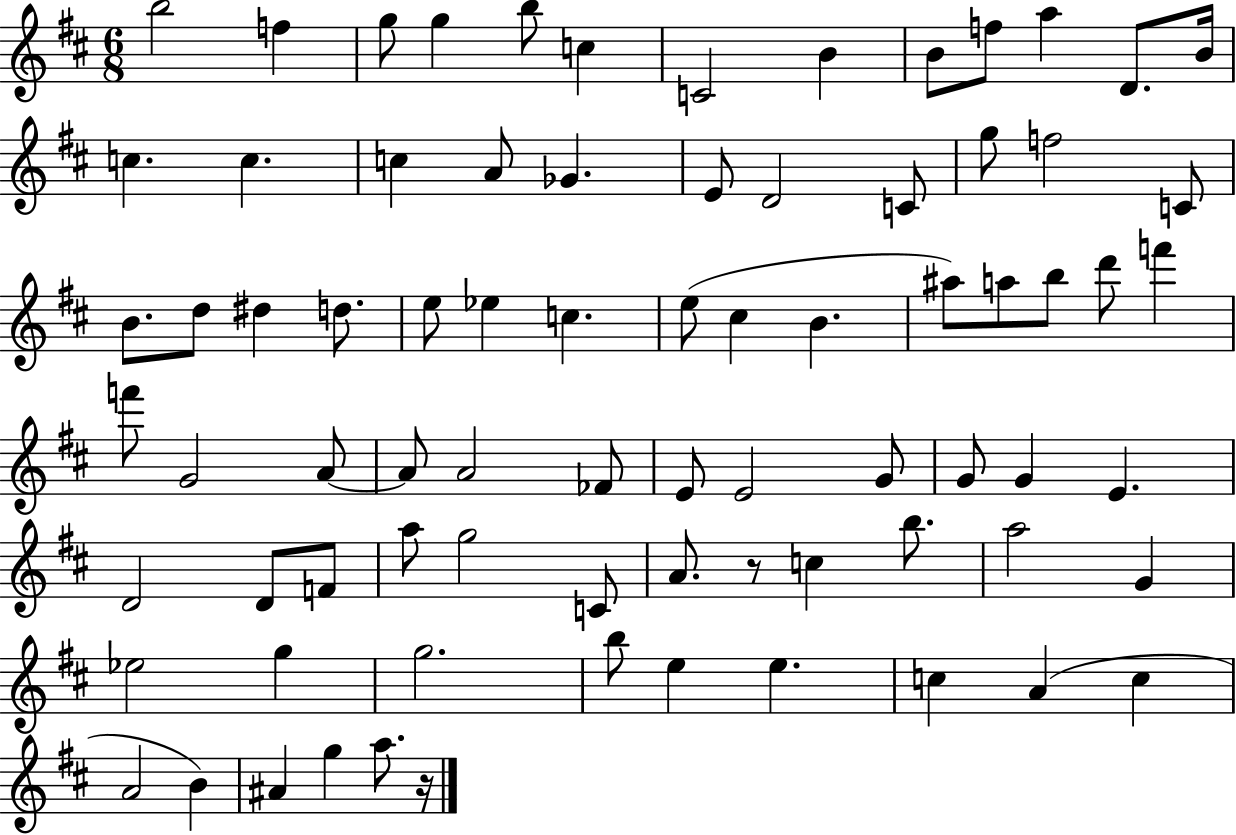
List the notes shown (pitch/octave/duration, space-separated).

B5/h F5/q G5/e G5/q B5/e C5/q C4/h B4/q B4/e F5/e A5/q D4/e. B4/s C5/q. C5/q. C5/q A4/e Gb4/q. E4/e D4/h C4/e G5/e F5/h C4/e B4/e. D5/e D#5/q D5/e. E5/e Eb5/q C5/q. E5/e C#5/q B4/q. A#5/e A5/e B5/e D6/e F6/q F6/e G4/h A4/e A4/e A4/h Fb4/e E4/e E4/h G4/e G4/e G4/q E4/q. D4/h D4/e F4/e A5/e G5/h C4/e A4/e. R/e C5/q B5/e. A5/h G4/q Eb5/h G5/q G5/h. B5/e E5/q E5/q. C5/q A4/q C5/q A4/h B4/q A#4/q G5/q A5/e. R/s